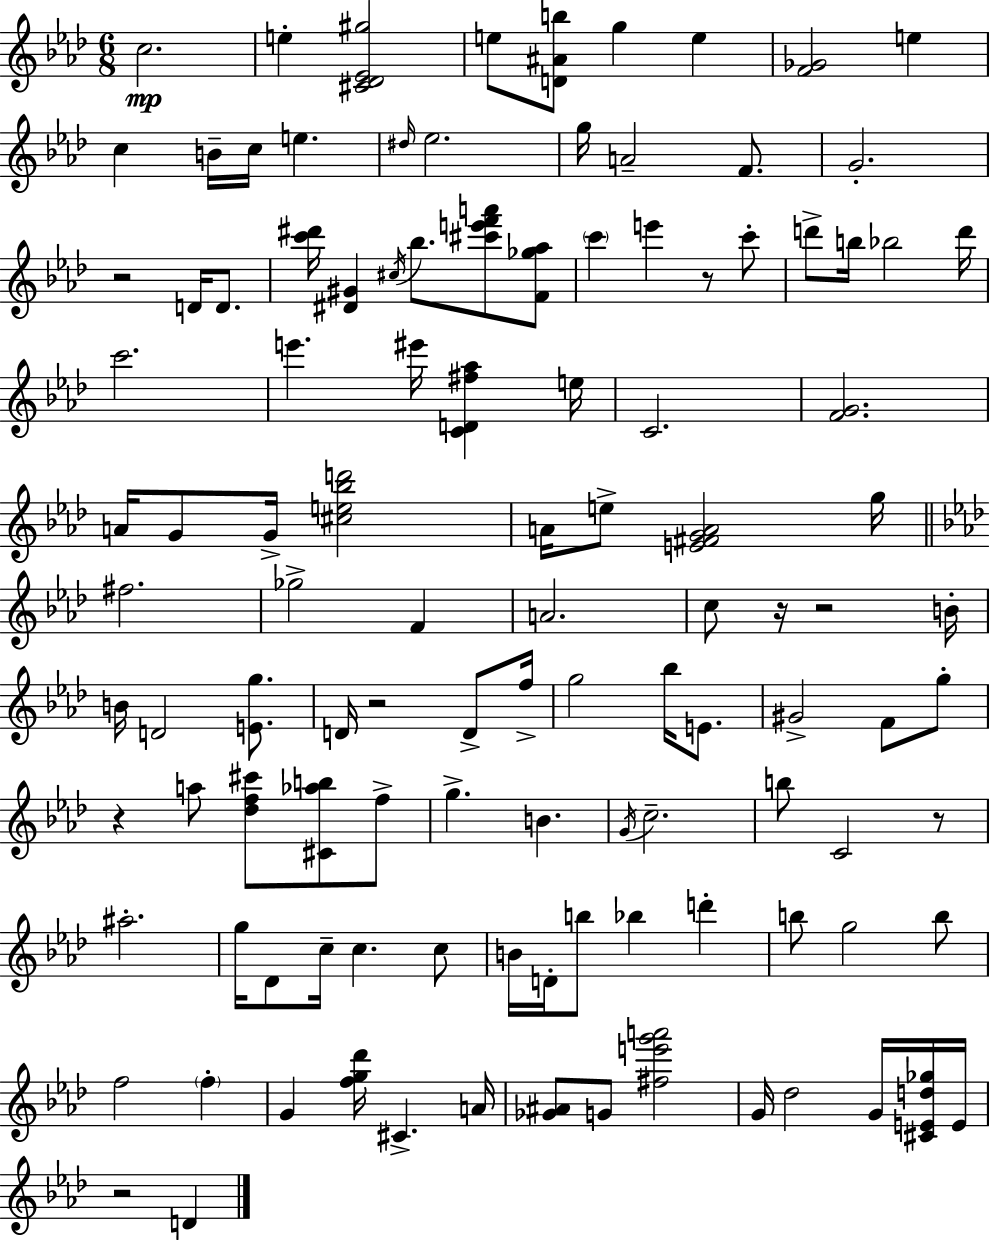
X:1
T:
M:6/8
L:1/8
K:Fm
!mp!c6 | .=e2 [^CD_E^g]4 | =e [=D^A=b] g2 =e2 | [F_G]4 =e2 |
c2 !tenuto!=B/2 c/2 =e3 | {^d/2} e6 | g/2 !tenuto!=A4 F3/2 | .G6 |
z4 =D/2 =D3/2 | [c'^d']/2 [^D^G]2 {/^c/2} b3/2 [^c'=e'f'=a'] [F_g_a] | c'2 =e'2 z .c' | !accent!=d' =b/2 _b4 =d'/2 |
c'6 | =e'3 ^e'/2 [C=D^fa]2 =e/2 | C6 | [FG]6 |
=A/2 G !accent!G/2 [^c=eb=d']4 | =A/2 !accent!=e [=E^FG=A]4 g/2 ||
K:Ab
^f6 | !accent!_g4 F2 | =A6 | c z/2 z4 .=B/2 |
=B/2 =D4 [=Eg]3/2 | =D/2 z4 !accent!=D !accent!f/2 | g4 b/2 =E3/2 | !accent!^G4 F .=g |
z2 =a [df^c'] [^C_a=b] !accent!f | !accent!g3 =B3 | {/G/2} !tenuto!c6 | =b C4 z |
.^a6 | g/2 D !tenuto!c/2 c3 c | =B/2 .=D/2 =b _b2 .=d'2 | =b g4 =b |
f4 .f2 | G2 [fgd']/2 !accent!^C3 =A/2 | [_G^A] =G [^f=e'=g'=a']4 | G/2 d4 G/2 [^C=E=d_g]/2 =E/2 |
z4 =D2 |]